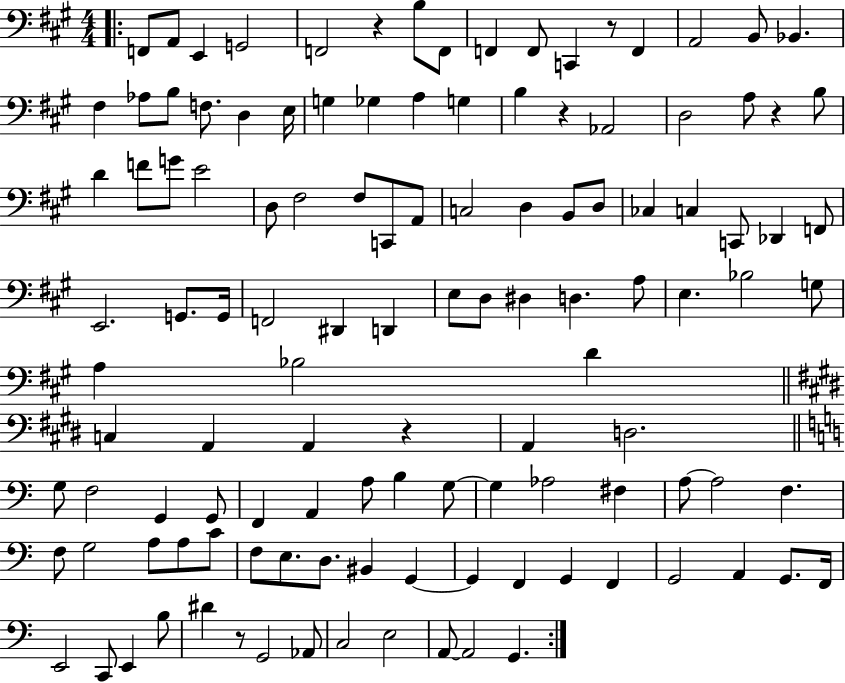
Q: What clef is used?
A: bass